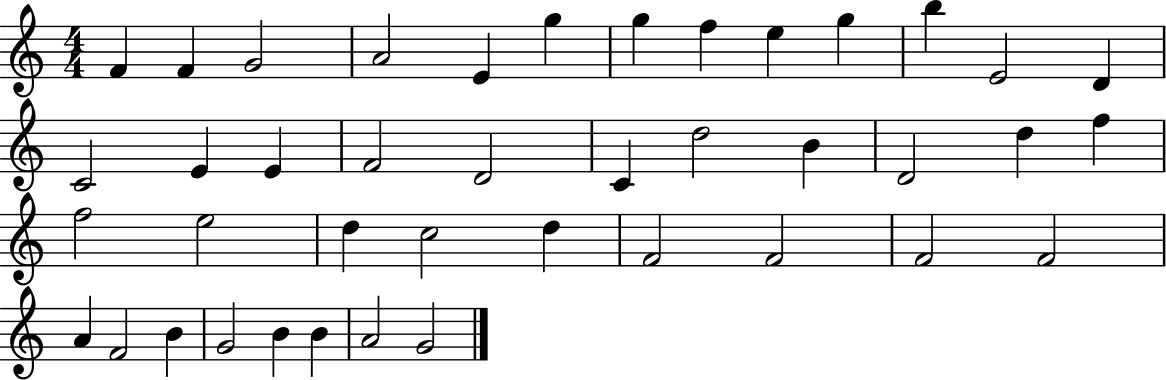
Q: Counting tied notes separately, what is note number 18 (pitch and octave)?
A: D4